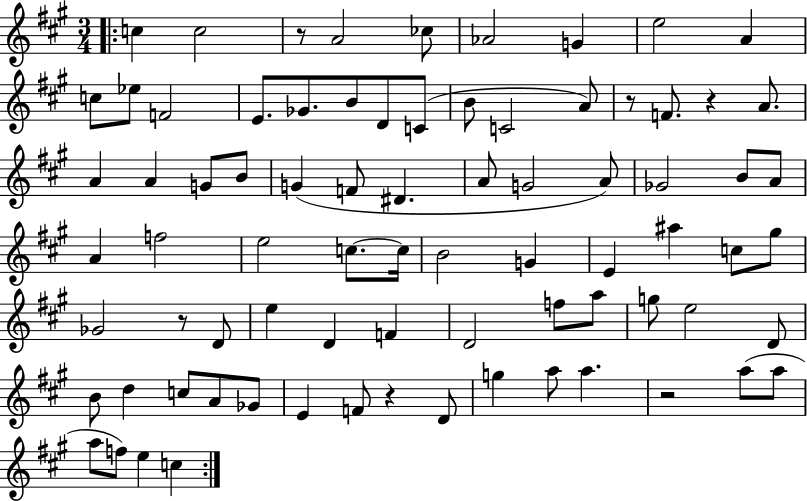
{
  \clef treble
  \numericTimeSignature
  \time 3/4
  \key a \major
  \repeat volta 2 { \bar ".|:" c''4 c''2 | r8 a'2 ces''8 | aes'2 g'4 | e''2 a'4 | \break c''8 ees''8 f'2 | e'8. ges'8. b'8 d'8 c'8( | b'8 c'2 a'8) | r8 f'8. r4 a'8. | \break a'4 a'4 g'8 b'8 | g'4( f'8 dis'4. | a'8 g'2 a'8) | ges'2 b'8 a'8 | \break a'4 f''2 | e''2 c''8.~ c''16 | b'2 g'4 | e'4 ais''4 c''8 gis''8 | \break ges'2 r8 d'8 | e''4 d'4 f'4 | d'2 f''8 a''8 | g''8 e''2 d'8 | \break b'8 d''4 c''8 a'8 ges'8 | e'4 f'8 r4 d'8 | g''4 a''8 a''4. | r2 a''8( a''8 | \break a''8 f''8) e''4 c''4 | }
}